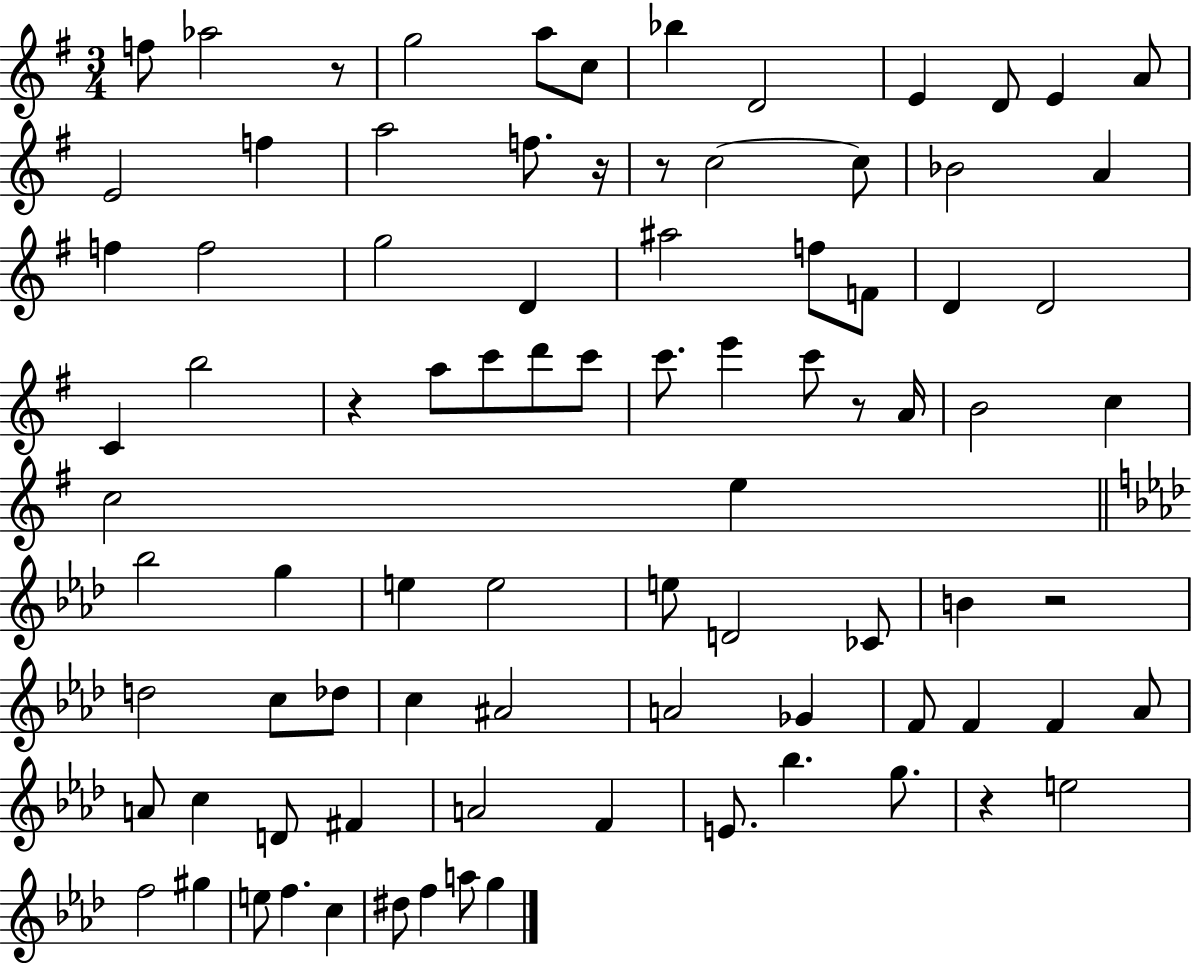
F5/e Ab5/h R/e G5/h A5/e C5/e Bb5/q D4/h E4/q D4/e E4/q A4/e E4/h F5/q A5/h F5/e. R/s R/e C5/h C5/e Bb4/h A4/q F5/q F5/h G5/h D4/q A#5/h F5/e F4/e D4/q D4/h C4/q B5/h R/q A5/e C6/e D6/e C6/e C6/e. E6/q C6/e R/e A4/s B4/h C5/q C5/h E5/q Bb5/h G5/q E5/q E5/h E5/e D4/h Cb4/e B4/q R/h D5/h C5/e Db5/e C5/q A#4/h A4/h Gb4/q F4/e F4/q F4/q Ab4/e A4/e C5/q D4/e F#4/q A4/h F4/q E4/e. Bb5/q. G5/e. R/q E5/h F5/h G#5/q E5/e F5/q. C5/q D#5/e F5/q A5/e G5/q